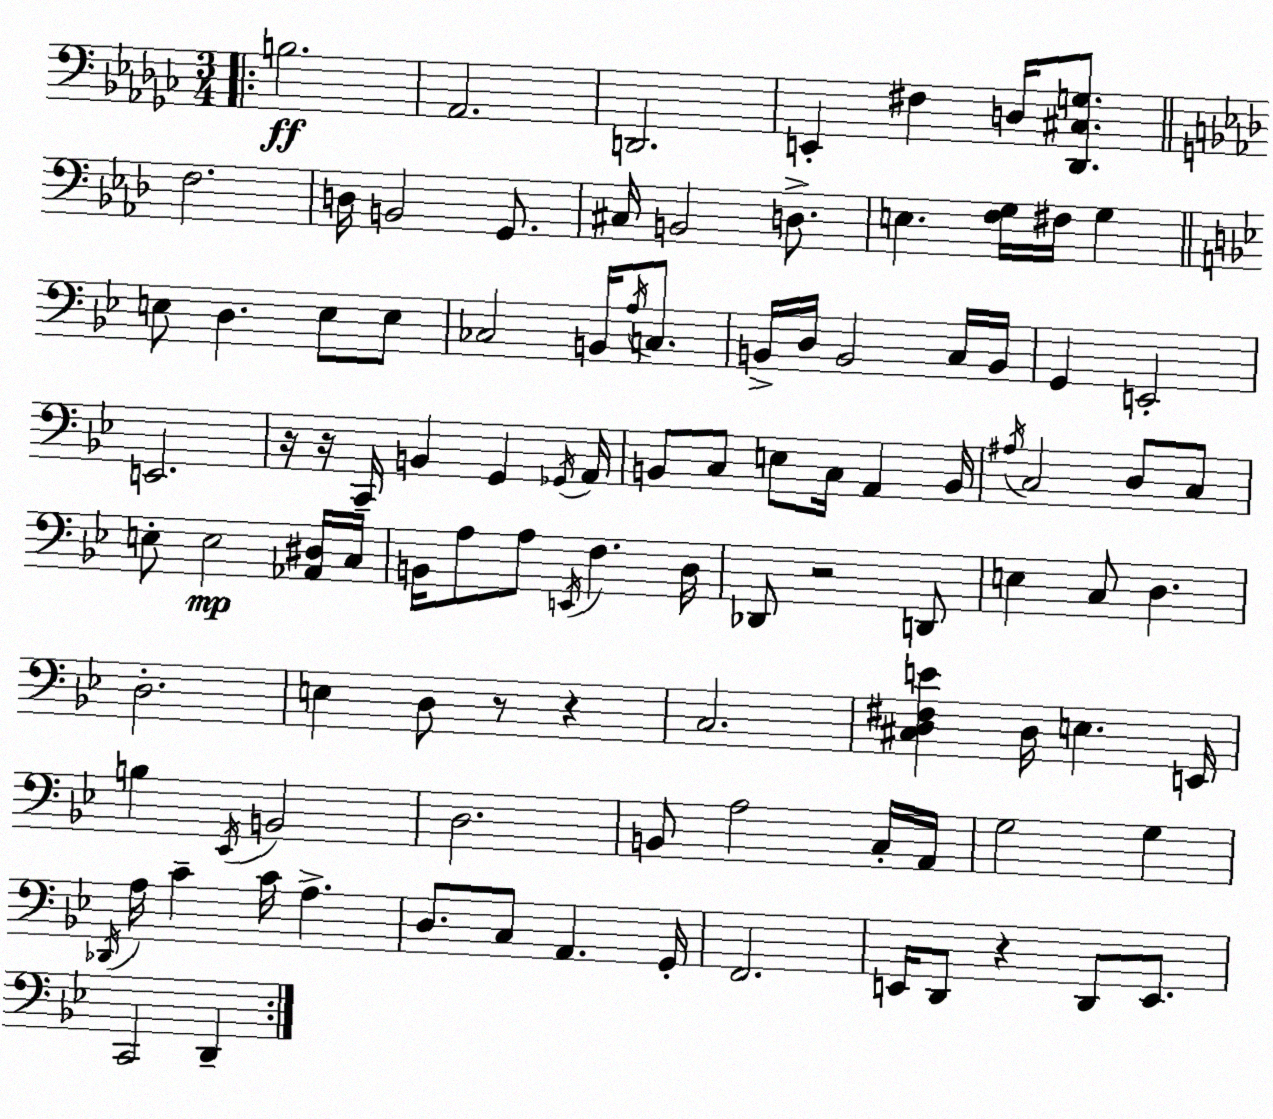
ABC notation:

X:1
T:
M:3/4
L:1/8
K:Ebm clef=bass
|: !ff!=B,6 | A,,6 | =D,,6 | .=E,,2 ^F,2 =D,/2 [_D,,^C,=G,]3/2 ||
K:Ab clef=bass
F,6 | =D,/2 =B,,4 G,,3/2 | ^C,/2 =B,,4 !accent!=D,3/2 | =E,3 [F,G,]/2 ^F,/2 G,2 ||
K:Bb clef=bass
=E, D,3 =E, =E, | _C,4 =B,,/2 {/A,/2} =C,3/2 | !accent!=B,,/2 D,/2 =B,,4 C,/2 =B,,/2 | G,,2 .=E,,4 |
=E,,6 | z/2 z/2 !tenuto!C,,/2 =B,,2 G,,2 {/_G,,/2} A,,/2 | =B,, C, =E, C,/2 A,,2 =B,,/2 | {/^A,/2} C,4 D, C, |
.=E, !mp!=E,4 [_A,,^D,]/2 C,/2 | =B,,/2 A, A, {/=E,,/2} F,3 D,/2 | _D,, z4 =D,, | =E,2 C, D,3 |
.D,6 | =E,2 D, z z2 | C,6 | [^C,D,^F,=E]2 D,/2 =E,3 =E,,/2 |
=B,2 {/E,,/2} =B,,4 | D,6 | =B,, A,4 .C,/2 A,,/2 | G,4 G,2 |
{/_D,,/2} A,/2 !tenuto!C2 C/2 !accent!A,3 | D,3/2 C, A,,3 .G,,/2 | F,,6 | =E,,/2 D,, z2 D,, =E,,3/2 |
C,,4 !tenuto!D,,2 :|